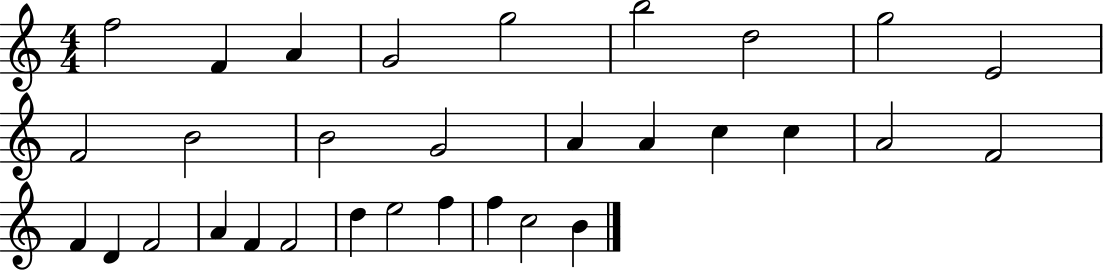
X:1
T:
M:4/4
L:1/8
K:C
f4 F2 A2 | G4 g4 | b4 d4 | g4 E4 |
F4 B4 | B4 G4 | A2 A2 c2 c2 | A4 F4 |
F2 D2 F4 | A2 F2 F4 | d2 e4 f2 | f2 c4 B2 |]